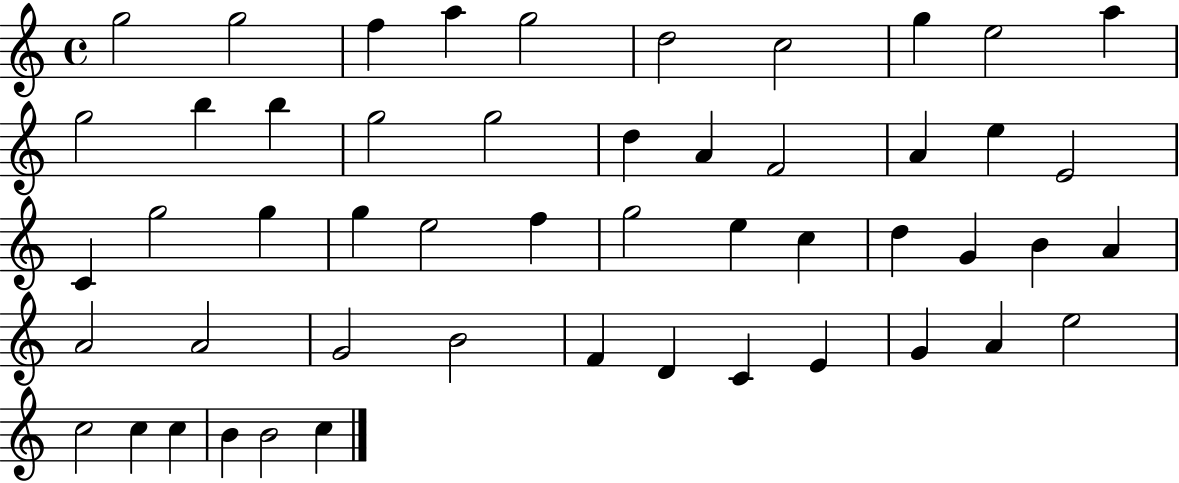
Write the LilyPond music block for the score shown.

{
  \clef treble
  \time 4/4
  \defaultTimeSignature
  \key c \major
  g''2 g''2 | f''4 a''4 g''2 | d''2 c''2 | g''4 e''2 a''4 | \break g''2 b''4 b''4 | g''2 g''2 | d''4 a'4 f'2 | a'4 e''4 e'2 | \break c'4 g''2 g''4 | g''4 e''2 f''4 | g''2 e''4 c''4 | d''4 g'4 b'4 a'4 | \break a'2 a'2 | g'2 b'2 | f'4 d'4 c'4 e'4 | g'4 a'4 e''2 | \break c''2 c''4 c''4 | b'4 b'2 c''4 | \bar "|."
}